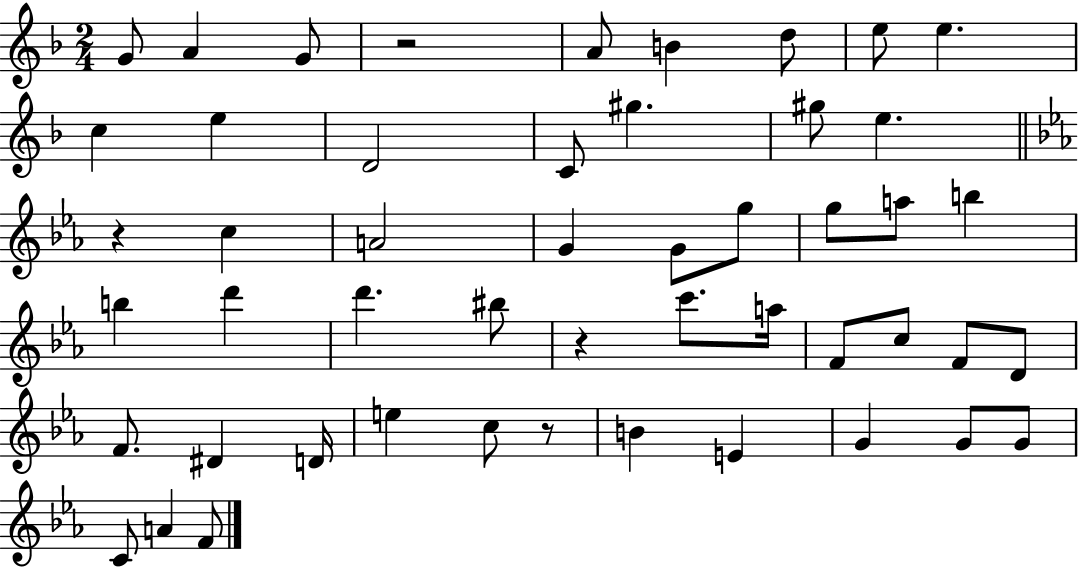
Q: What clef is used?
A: treble